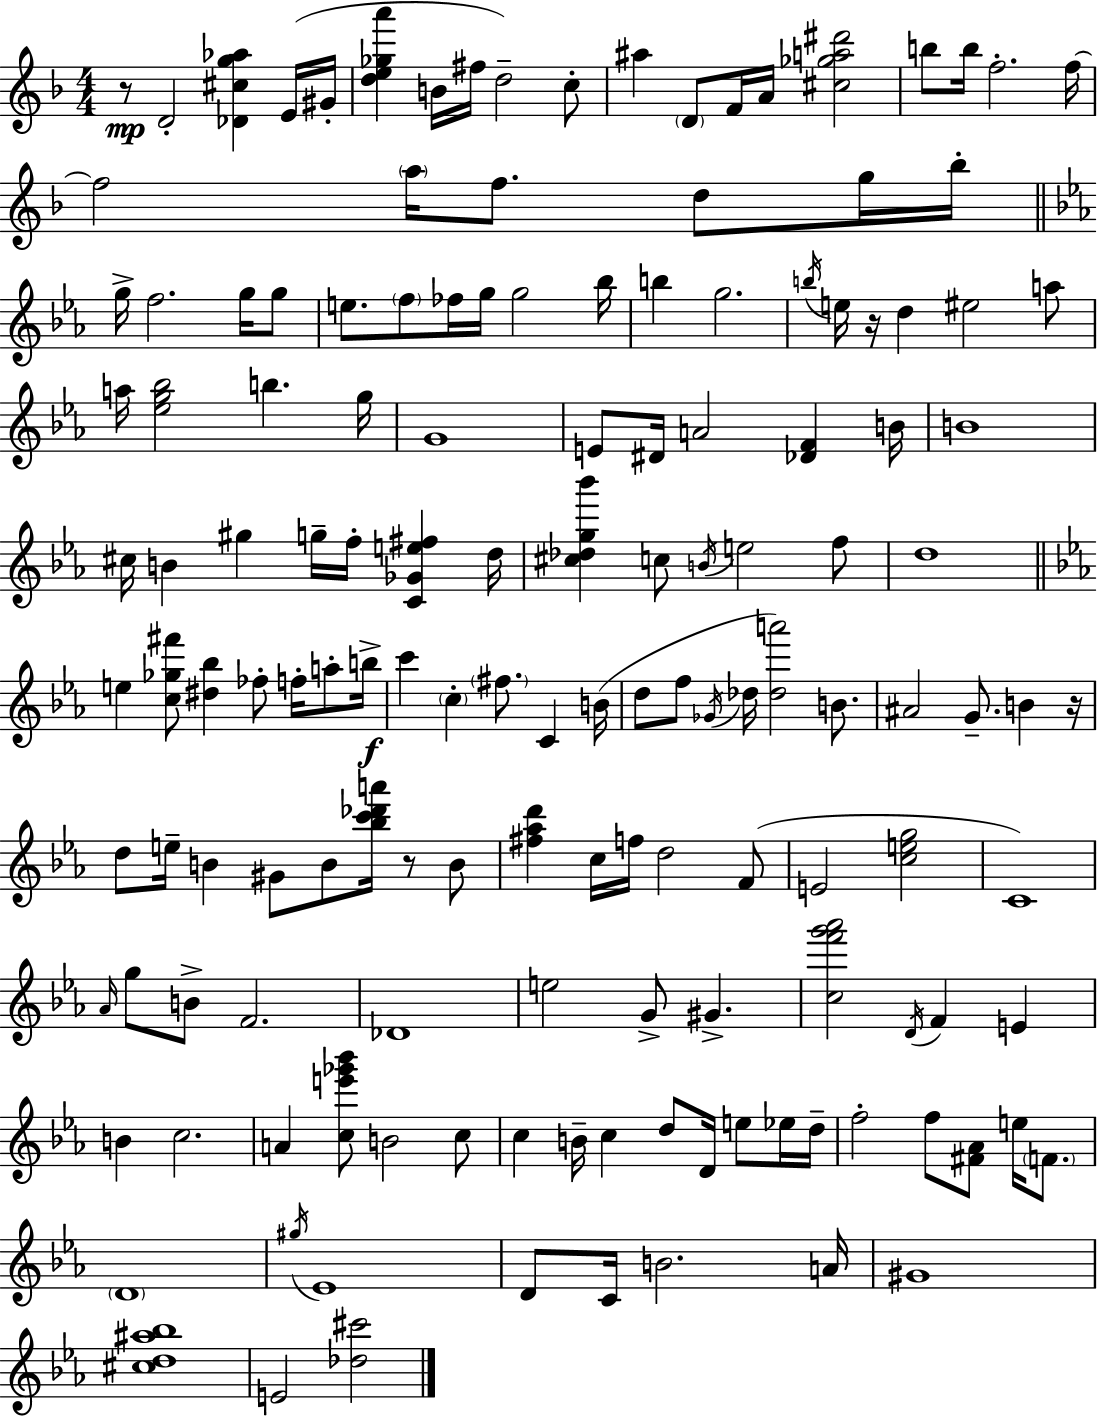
X:1
T:
M:4/4
L:1/8
K:Dm
!mp!z .D4 [_D^cg_a]2 (E/2 .^G/2 | [de_ga']2 =B/2 ^f/2 !tenuto!d4) .c | ^a2 D F/2 =A/2 [^c_g=a^d']4 | =b =b/2 .f6 f/2- |
f4 a/2 f3/2 d g/2 .b/2 ||
K:Eb
!accent!g/2 f6 g/2 g | =e3/2 f _f/2 g/2 g4 b/2 | =b2 g6 | {/=b/2} =e/2 z/2 d2 ^e4 =a |
=a/2 [egb]4 =b3 g/2 | G8 | =E ^D/2 =A4 [_DF]2 =B/2 | =B8 |
^c/2 =B2 ^g2 !tenuto!=g/2 .f/2 [=C_G=e^f]2 d/2 | [^c_dgb']2 =c {/=B/2} =e4 f | d8 ||
K:Eb
=e2 [c_g^f'] [^db]2 ._f .=f/2 .=a !f!!accent!=b/2 | c'2 .c2 ^f3/2 C2 (=B/2 | d f {/_G/2} _d/2 [_d=a']4) =B3/2 | ^A4 !tenuto!G3/2 =B2 z/2 |
d !tenuto!=e/2 =B2 ^G =B [_bc'_d'=a']/2 z =B | [^fad']2 c/2 =f/2 d4 (=F | =E4 [c=eg]4 | C8) |
{A/2} g !accent!=B F6 | _D8 | =e4 !accent!G !accent!^G3 | [cf'g'a']4 {/D/2} F2 =E2 |
=B2 c6 | =A2 [c=e'_g'b'] =B4 c | c2 !tenuto!=B/2 c2 d D/2 =e _e/2 !tenuto!d/2 | .f4 f [^FA] =e/2 =F3/2 |
D8 | {/^g/2} E8 | D C/2 =B6 =A/2 | ^G8 |
[^cd^ab]8 | =E4 [_d^c']4 |]